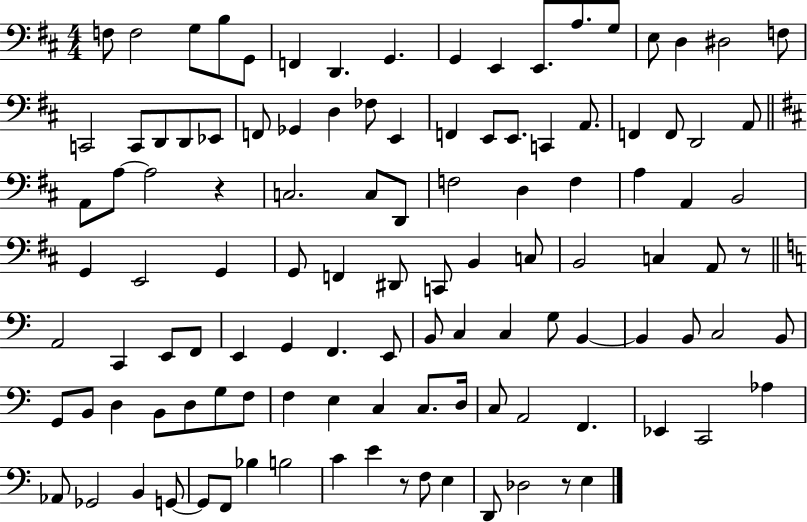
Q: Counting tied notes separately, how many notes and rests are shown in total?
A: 114